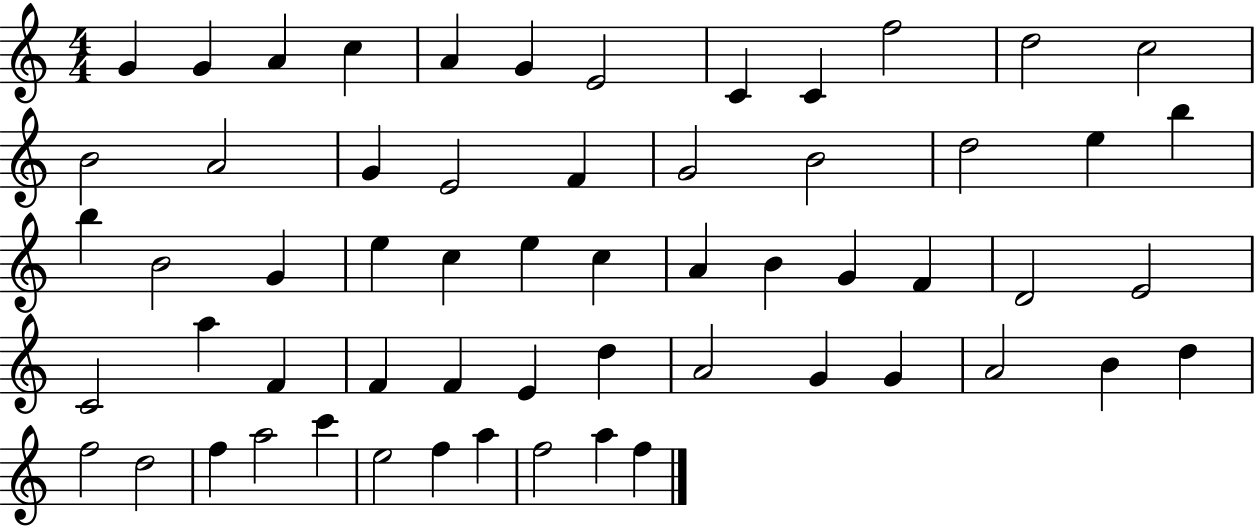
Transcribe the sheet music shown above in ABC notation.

X:1
T:
M:4/4
L:1/8
K:C
G2 G2 A2 c2 | A2 G2 E4 | C2 C2 f4 | d4 c4 |
B4 A4 | G2 E4 F2 | G4 B4 | d4 e2 b2 |
b2 B4 G2 | e2 c2 e2 c2 | A2 B2 G2 F2 | D4 E4 |
C4 a2 F2 | F2 F2 E2 d2 | A4 G2 G2 | A4 B2 d2 |
f4 d4 | f2 a4 c'2 | e4 f2 a2 | f4 a2 f2 |]